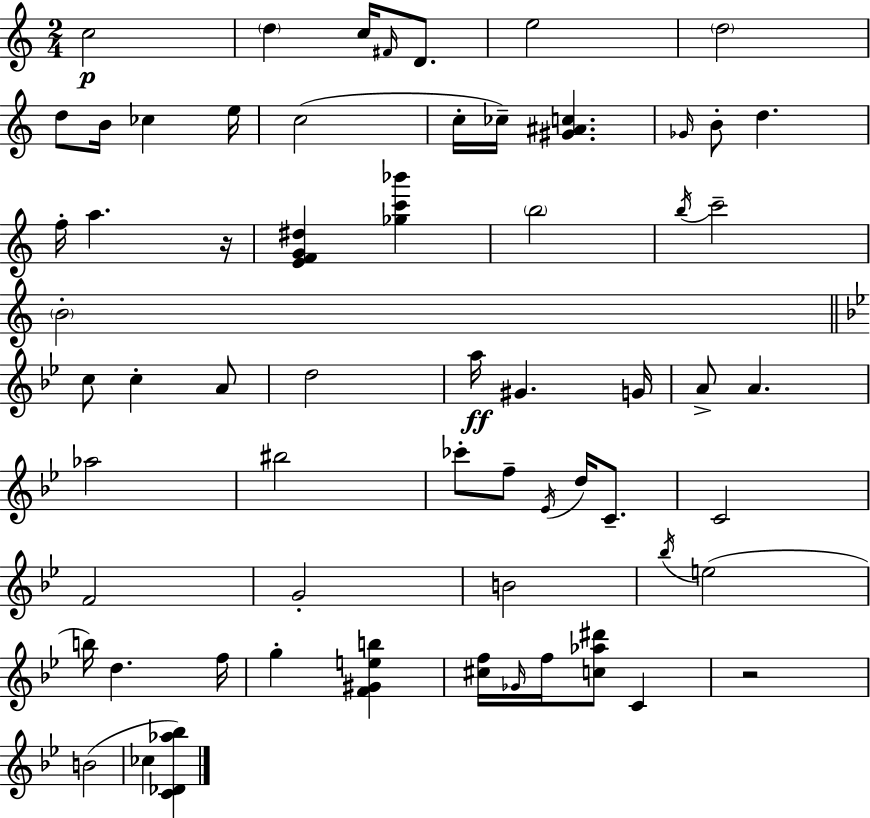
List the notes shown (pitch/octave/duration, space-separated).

C5/h D5/q C5/s {F#4/s} D4/e. E5/h D5/h D5/e B4/s Cb5/q E5/s C5/h C5/s Cb5/s [G#4,A#4,C5]/q. {Gb4/s} B4/e D5/q. F5/s A5/q. R/s [E4,F4,G4,D#5]/q [Gb5,C6,Bb6]/q B5/h {B5/s} C6/h B4/h C5/e C5/q A4/e D5/h A5/s G#4/q. G4/s A4/e A4/q. Ab5/h B#5/h Cb6/e F5/e {Eb4/s} D5/s C4/e. C4/h F4/h G4/h B4/h {Bb5/s} E5/h B5/s D5/q. F5/s G5/q [F4,G#4,E5,B5]/q [C#5,F5]/s {Gb4/s} F5/s [C5,Ab5,D#6]/e C4/q R/h B4/h Cb5/q [C4,Db4,Ab5,Bb5]/q